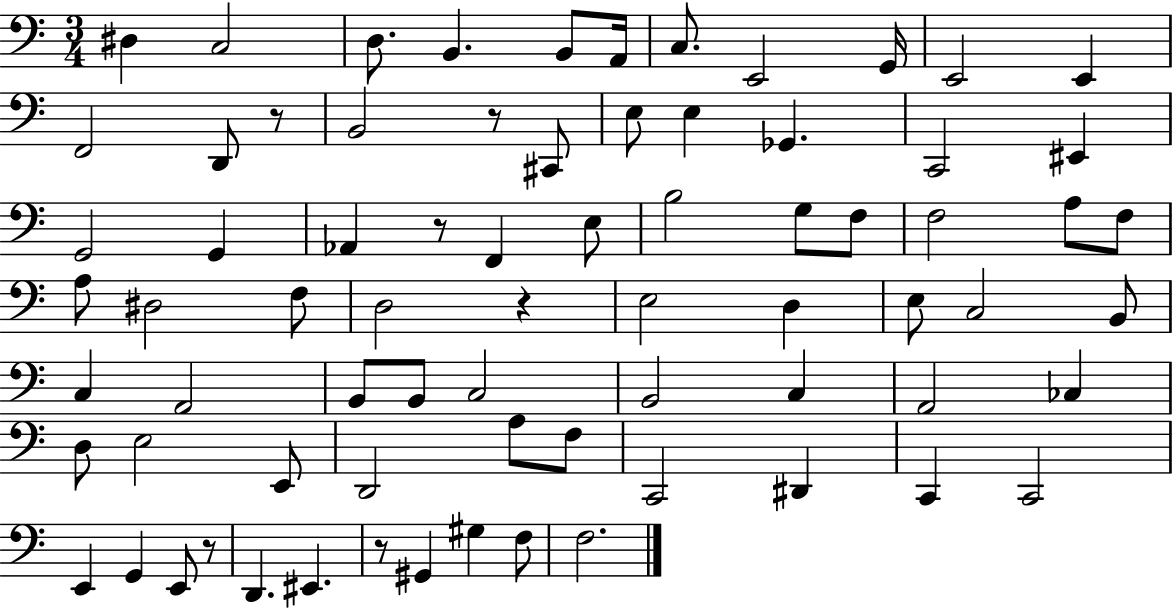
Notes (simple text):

D#3/q C3/h D3/e. B2/q. B2/e A2/s C3/e. E2/h G2/s E2/h E2/q F2/h D2/e R/e B2/h R/e C#2/e E3/e E3/q Gb2/q. C2/h E#2/q G2/h G2/q Ab2/q R/e F2/q E3/e B3/h G3/e F3/e F3/h A3/e F3/e A3/e D#3/h F3/e D3/h R/q E3/h D3/q E3/e C3/h B2/e C3/q A2/h B2/e B2/e C3/h B2/h C3/q A2/h Cb3/q D3/e E3/h E2/e D2/h A3/e F3/e C2/h D#2/q C2/q C2/h E2/q G2/q E2/e R/e D2/q. E#2/q. R/e G#2/q G#3/q F3/e F3/h.